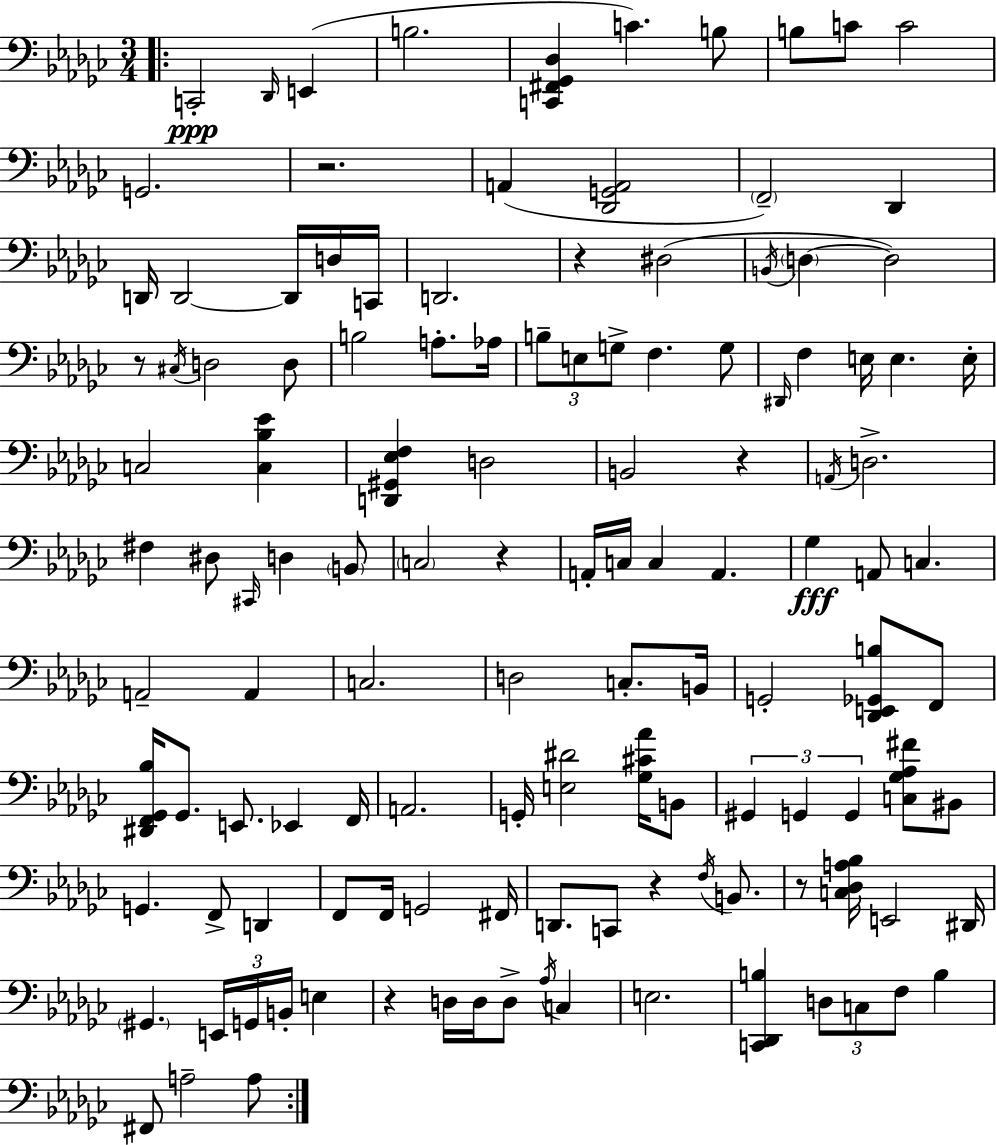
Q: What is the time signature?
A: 3/4